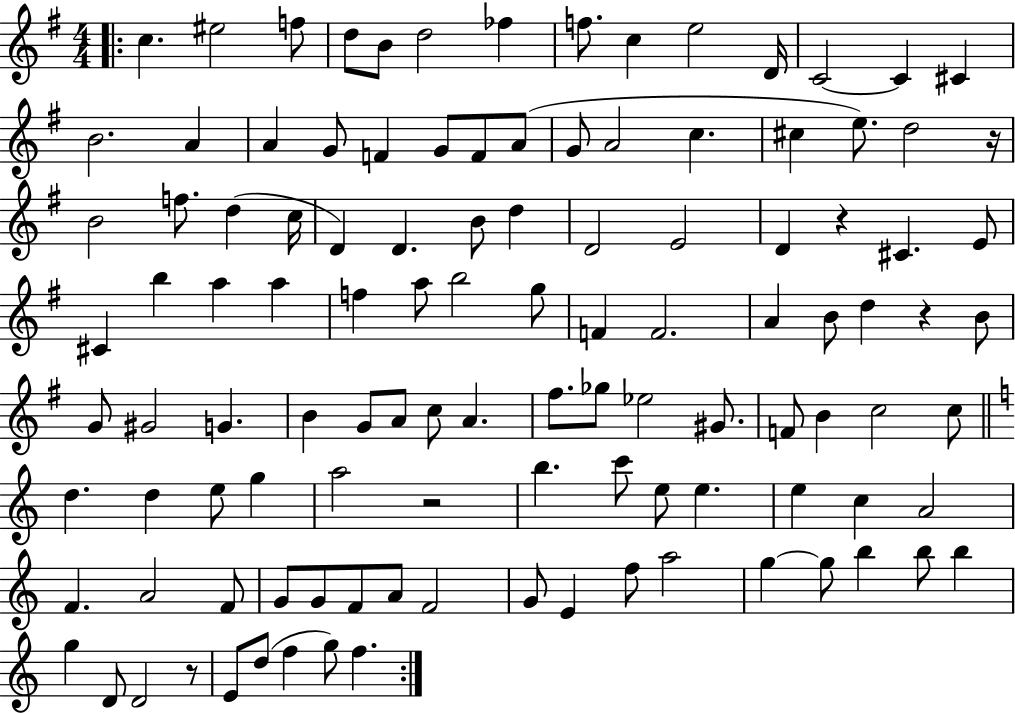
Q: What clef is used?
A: treble